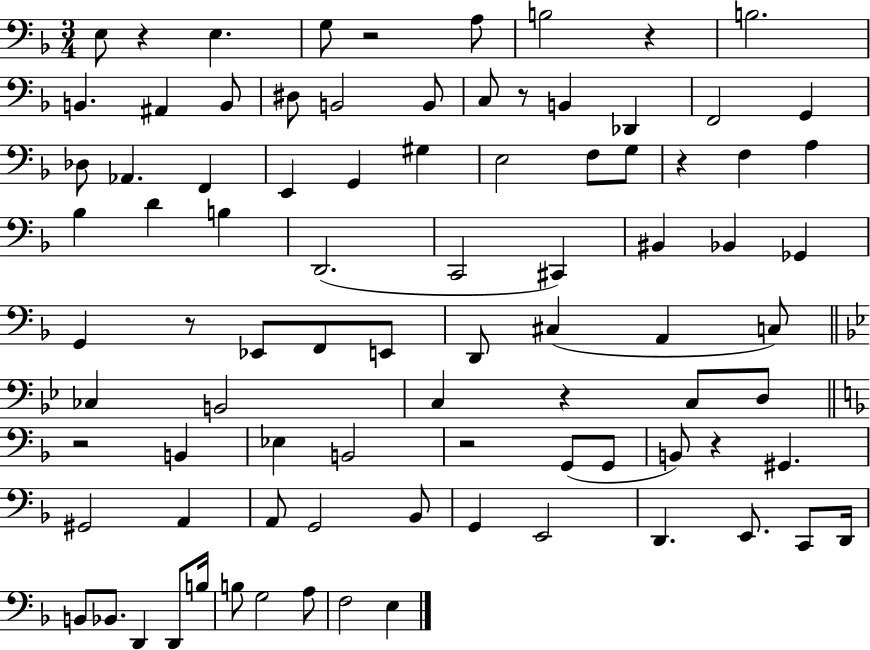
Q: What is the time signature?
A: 3/4